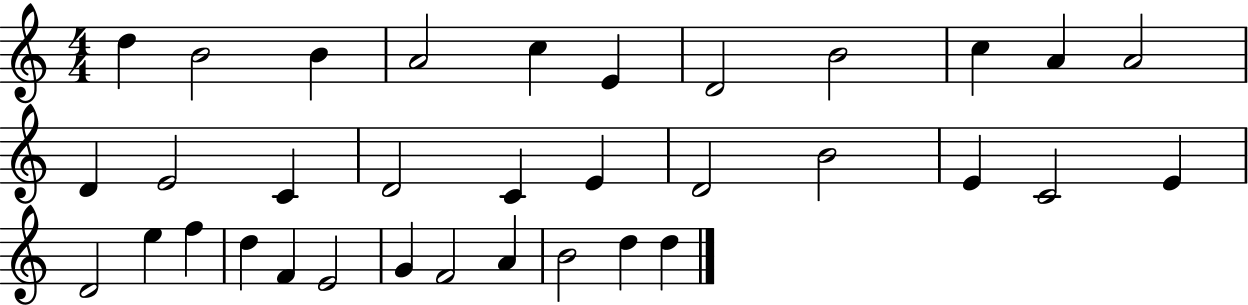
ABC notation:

X:1
T:
M:4/4
L:1/8
K:C
d2 B4 B2 | A4 c2 E2 | D4 B4 | c2 A2 A4 |
D2 E4 C2 | D4 C2 E2 | D4 B4 | E2 C4 E2 |
D4 e2 f2 | d2 F2 E4 | G2 F4 A2 | B4 d2 d2 |]